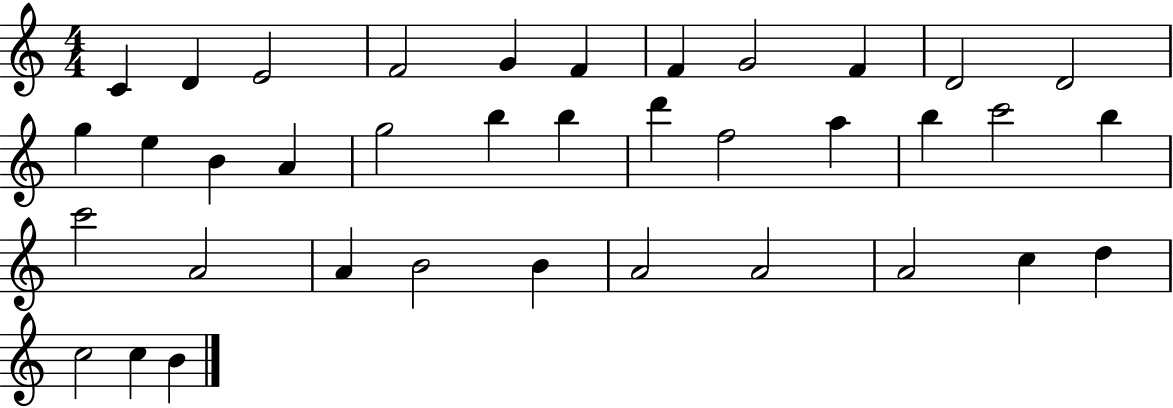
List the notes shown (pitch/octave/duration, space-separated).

C4/q D4/q E4/h F4/h G4/q F4/q F4/q G4/h F4/q D4/h D4/h G5/q E5/q B4/q A4/q G5/h B5/q B5/q D6/q F5/h A5/q B5/q C6/h B5/q C6/h A4/h A4/q B4/h B4/q A4/h A4/h A4/h C5/q D5/q C5/h C5/q B4/q